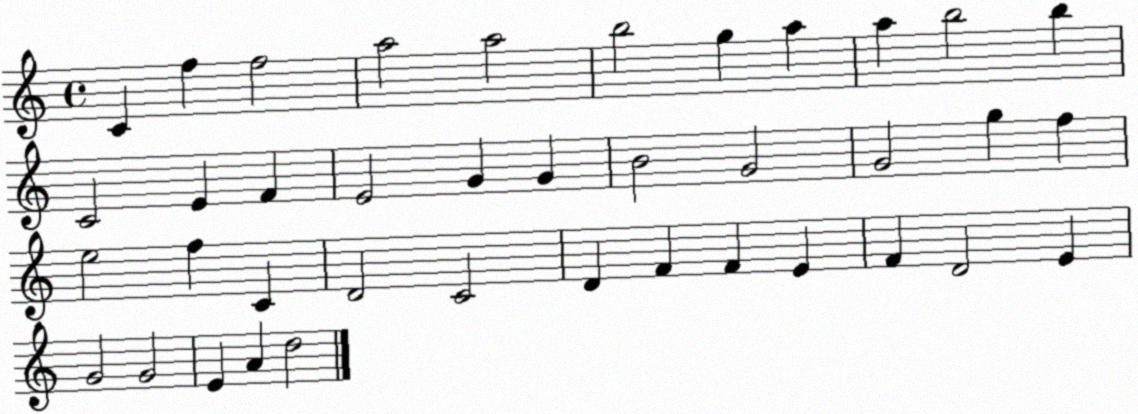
X:1
T:
M:C
L:1/8
K:C
C2 f2 f4 | a4 a4 | b4 g2 a2 | a2 b4 b2 |
C4 E2 F2 | E4 G2 G2 | B4 G4 | G4 g2 f2 |
e4 f2 C2 | D4 C4 | D2 F2 F2 E2 | F2 D4 E2 |
G4 G4 | E2 A2 d4 |]